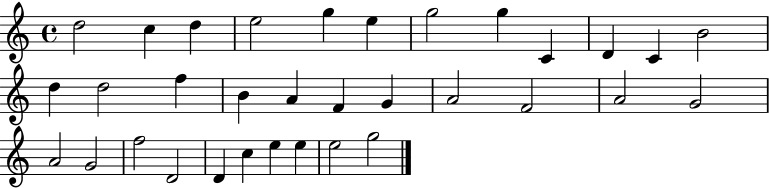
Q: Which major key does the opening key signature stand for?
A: C major